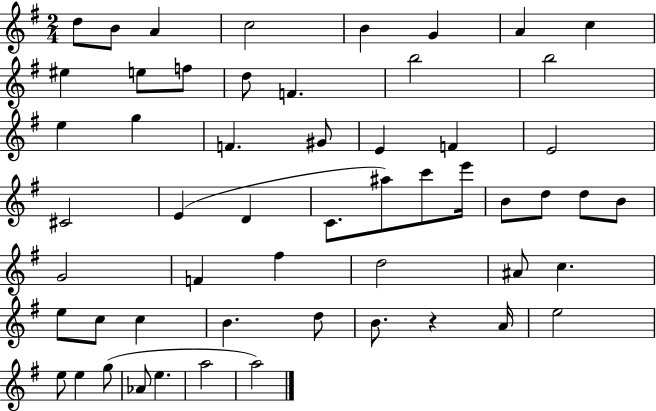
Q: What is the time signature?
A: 2/4